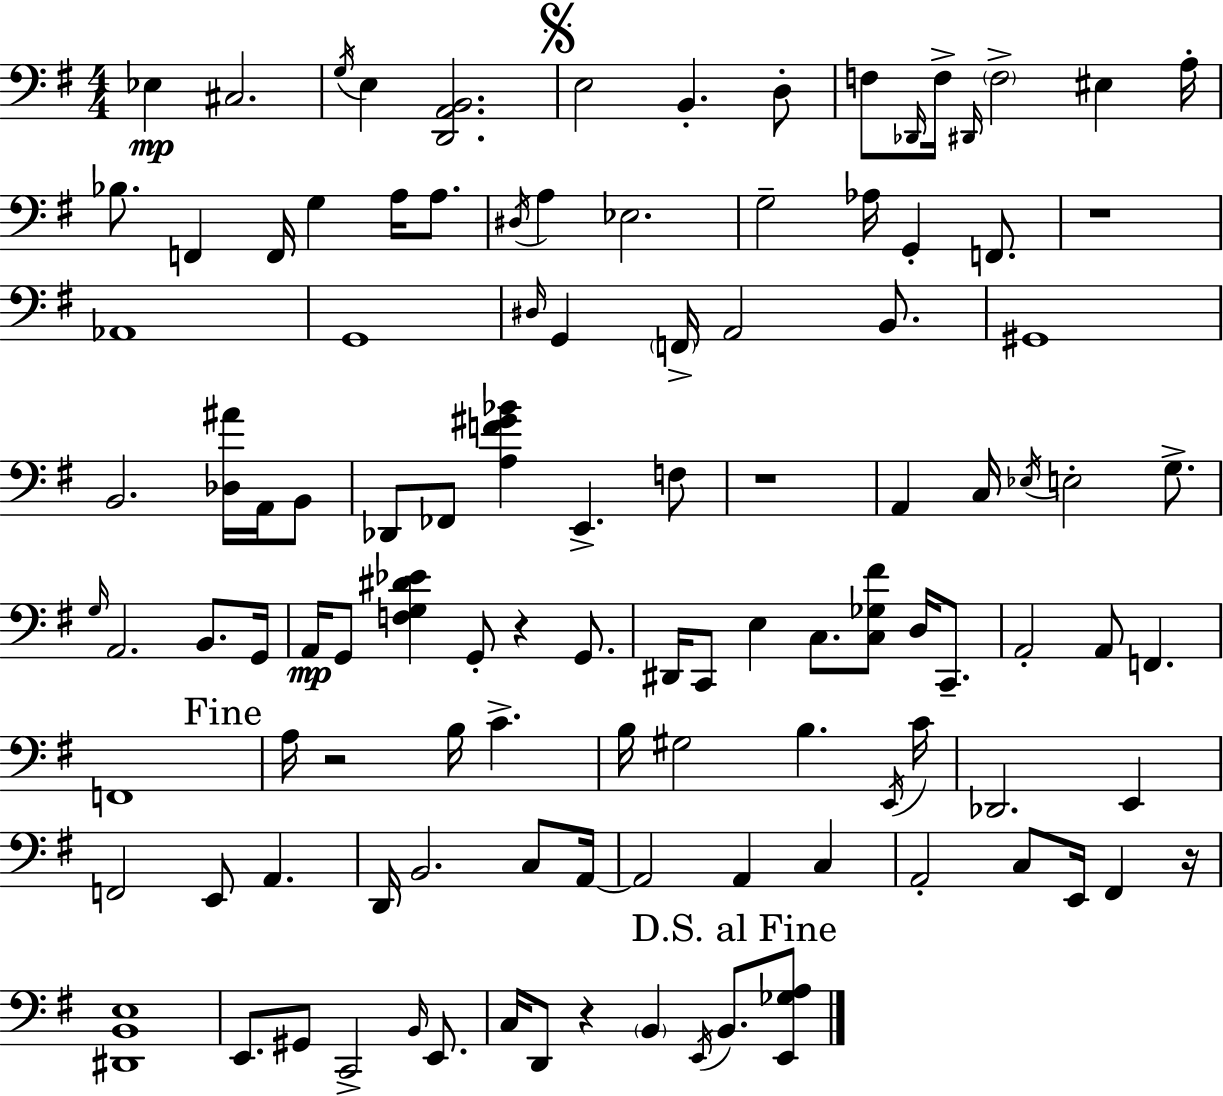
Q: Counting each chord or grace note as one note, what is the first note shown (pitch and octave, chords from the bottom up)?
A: Eb3